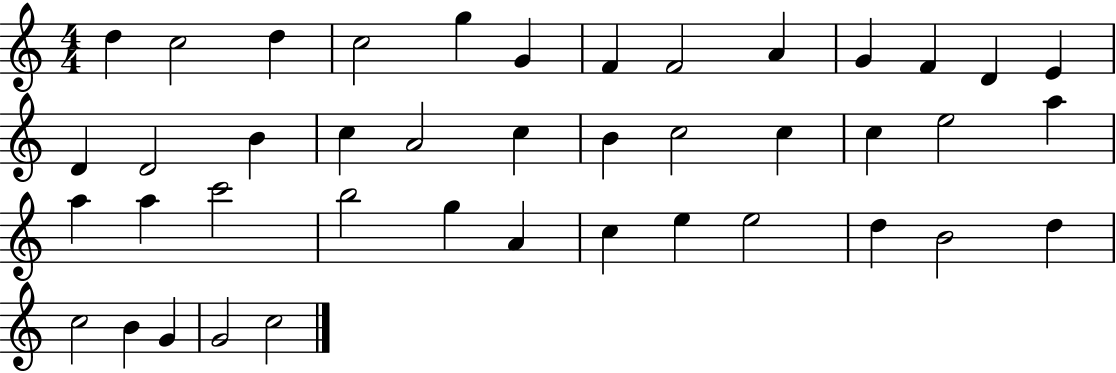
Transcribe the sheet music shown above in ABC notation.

X:1
T:
M:4/4
L:1/8
K:C
d2 c4 d2 | c4 g2 G2 | F2 F4 A2 | G2 F2 D2 E2 |
D2 D4 B2 | c2 A4 c2 | B2 c4 c2 | c2 e4 a2 |
a2 a2 c'4 | b4 g2 A2 | c2 e2 e4 | d2 B4 d2 |
c4 B2 G2 | G4 c4 |]